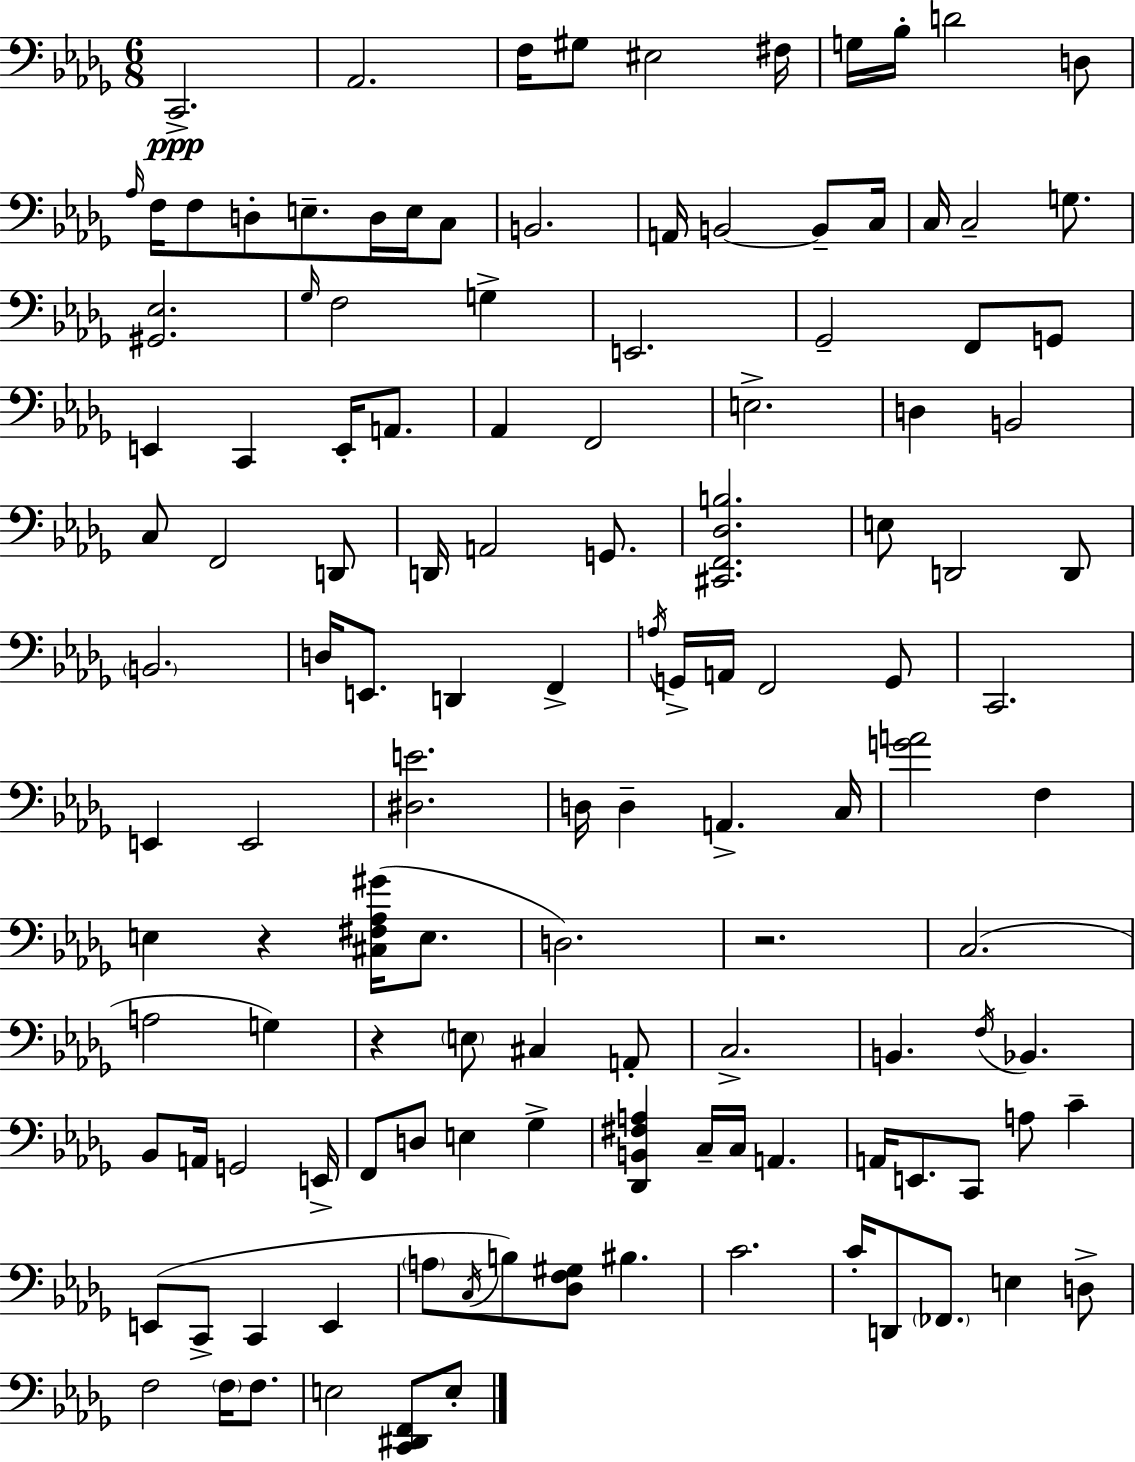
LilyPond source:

{
  \clef bass
  \numericTimeSignature
  \time 6/8
  \key bes \minor
  c,2.->\ppp | aes,2. | f16 gis8 eis2 fis16 | g16 bes16-. d'2 d8 | \break \grace { aes16 } f16 f8 d8-. e8.-- d16 e16 c8 | b,2. | a,16 b,2~ b,8-- c16 | c16 c2-- g8. | \break <gis, ees>2. | \grace { ges16 } f2 g4-> | e,2. | ges,2-- f,8 g,8 | \break e,4 c,4 e,16-. a,8. | aes,4 f,2 | e2.-> | d4 b,2 | \break c8 f,2 d,8 | d,16 a,2 g,8. | <cis, f, des b>2. | e8 d,2 d,8 | \break \parenthesize b,2. | d16 e,8. d,4 f,4-> | \acciaccatura { a16 } g,16-> a,16 f,2 g,8 | c,2. | \break e,4 e,2 | <dis e'>2. | d16 d4-- a,4.-> c16 | <g' a'>2 f4 | \break e4 r4 <cis fis aes gis'>16( e8. | d2.) | r2. | c2.( | \break a2 g4) | r4 \parenthesize e8 cis4 a,8-. | c2.-> | b,4. \acciaccatura { f16 } bes,4. | \break bes,8 a,16 g,2 e,16-> | f,8 d8 e4 ges4-> | <des, b, fis a>4 c16-- c16 a,4. | a,16 e,8. c,8 a8 c'4-- | \break e,8( c,8-> c,4 e,4 | \parenthesize a8 \acciaccatura { c16 }) b8 <des f gis>8 bis4. | c'2. | c'16-. d,8 \parenthesize fes,8. e4 d8-> | \break f2 \parenthesize f16 f8. | e2 <c, dis, f,>8 e8-. | \bar "|."
}